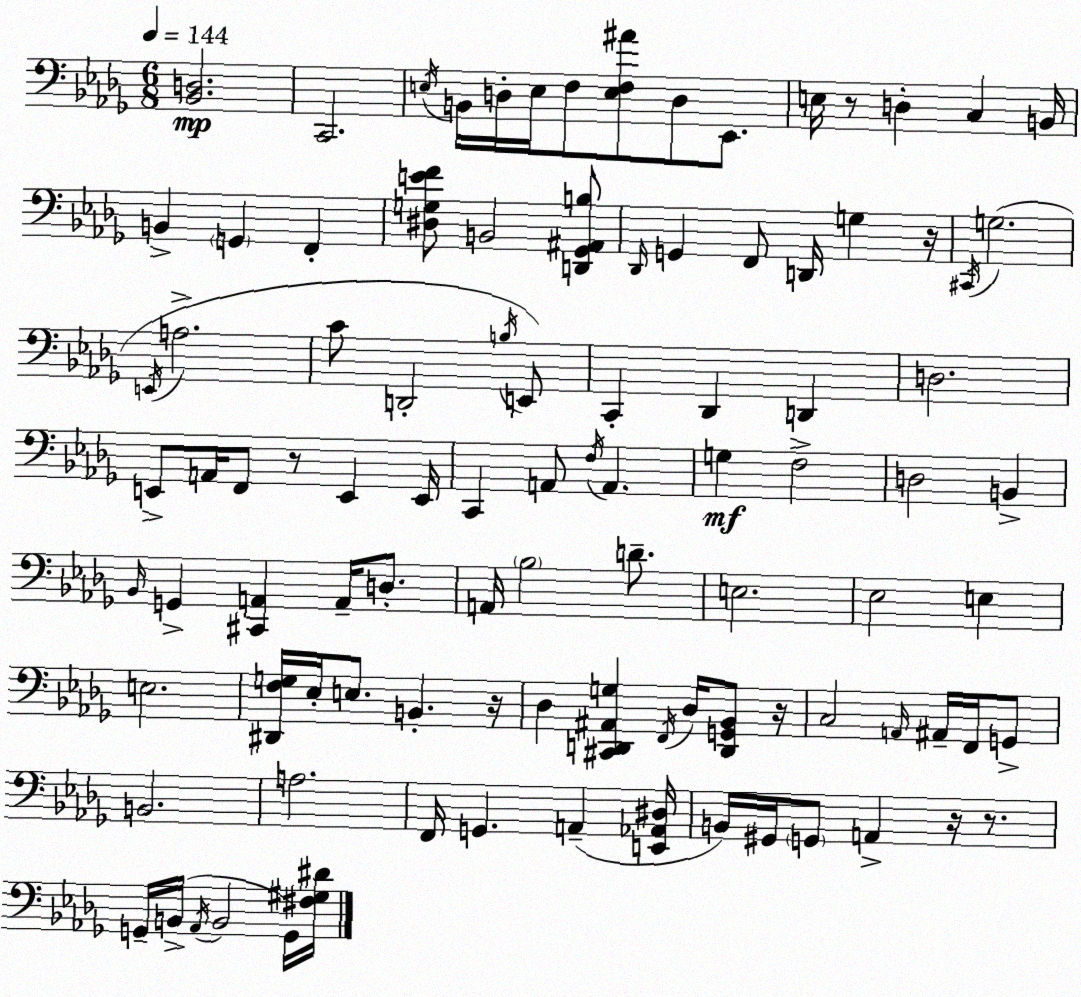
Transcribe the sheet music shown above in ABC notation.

X:1
T:
M:6/8
L:1/8
Q:1/4=144
K:Bbm clef=bass
!mp![B,,=D,]6 | C,,6 | {/=E,/2} =B,,/2 .=D,/2 =E,/2 F, [=E,F,^A] =D, _E,,3/2 | =E,/2 z .=D,2 C,2 =B,,/2 |
!accent!=B,,2 =G,,2 .F,,2 | [^D,=G,=EF] =B,,4 [=D,,_G,,^A,,=B,] | {D,,/2} =G,,2 F,, =D,,/2 =G,2 z/2 | {/^C,,/2} (=G,6 |
{/=E,,/2} !accent!=A,6 | C .=D,,4 {/=B,/2} =E,,) | .C,,2 D,,2 =D,,2 | =D,6 |
!accent!=E,, =A,,/2 F,, z =E,,2 =E,,/2 | C,,2 =A,, {/F,/2} =A,,3 | !mf!=G,2 !accent!F,4 | =D,4 !accent!=B,,2 |
{B,,/2} !accent!=G,,2 [^C,,=A,,]2 !tenuto!=A,,/2 .=D,3/2 | =A,,/2 B,4 !tenuto!=D3/2 | =E,6 | E,4 =E,2 |
=E,6 | [^D,,F,=G,]/2 .E,/2 =E,3/2 .=B,,3 z/2 | D,2 [^C,,=D,,^A,,=G,]2 {/F,,/2} _D,/2 [=D,,=G,,B,,] z/2 | C,4 {=A,,/2} !tenuto!^A,,/2 F,,/2 !accent!=G,, |
=B,,6 | =A,6 | F,,/2 =G,,3 (!tenuto!=A,,2 [=E,,_A,,^D,]/2 | =B,,/2) ^G,,/2 =G,, !accent!=A,,2 z/2 z3/2 |
!tenuto!=G,,/2 (!accent!=B,,/2 {/A,,/2} =B,,4 =G,,/2) [^F,^G,^D]/2 |]